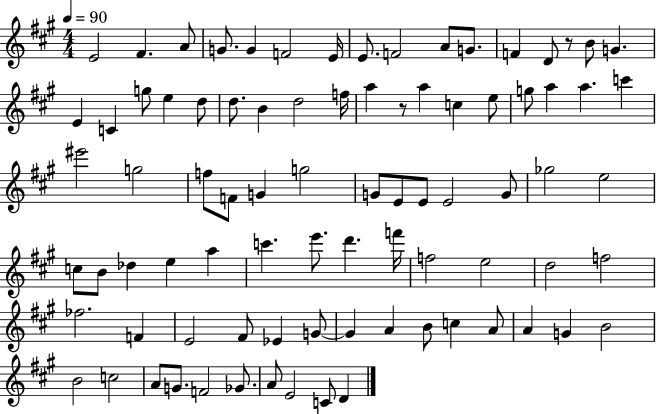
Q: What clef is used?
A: treble